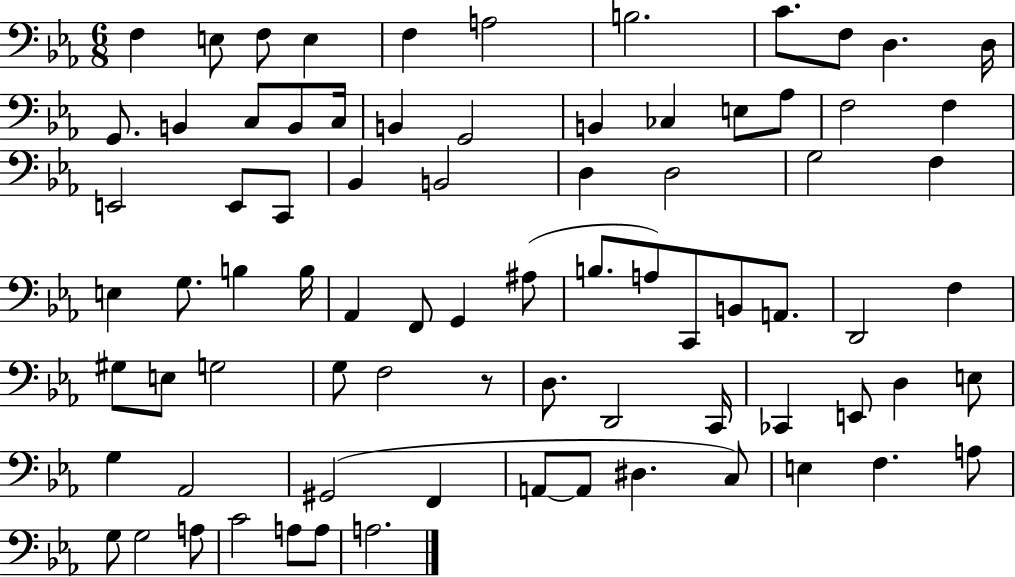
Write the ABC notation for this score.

X:1
T:
M:6/8
L:1/8
K:Eb clef=bass
F,2 =E, F, =E,2 | F,2 =A,4 | =B,6 | C3/2 F, D,3 D,/2 |
G,,3/2 =B,,2 C, =B,, C,/2 | =B,,2 G,,4 | =B,,2 _C,2 =E, A, | F,4 F,2 |
=E,,4 =E,, C,, | B,,2 =B,,4 | D,2 D,4 | G,4 F,2 |
=E,2 G,3/2 =B,2 =B,/2 | A,,2 F,, G,,2 (^A, | =B,3/2 =A,) C,, =B,, =A,,3/2 | D,,4 F,2 |
^G, =E, =G,4 | G, F,4 z | D,3/2 D,,4 C,,/2 | _C,,2 =E,, D,2 =E, |
G,2 A,,4 | (^G,,4 F,,2 | =A,,- =A,, ^D,3 C,) | =E,2 F,3 =A, |
G, G,4 =A, | C4 =A, =A, | =A,6 |]